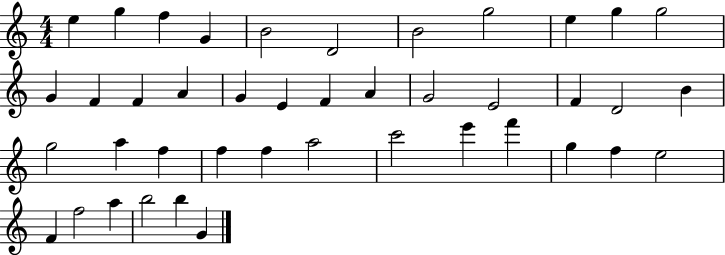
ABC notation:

X:1
T:
M:4/4
L:1/8
K:C
e2 g2 f2 G2 | B4 D4 | B4 g4 | e2 g2 g4 |
G2 F2 F2 A2 | G2 E2 F2 A2 | G4 E4 | F2 D4 B2 |
g4 a2 f2 | f2 f2 a4 | c'4 e'2 f'2 | g2 f2 e4 |
F2 f4 a2 | b4 b2 G2 |]